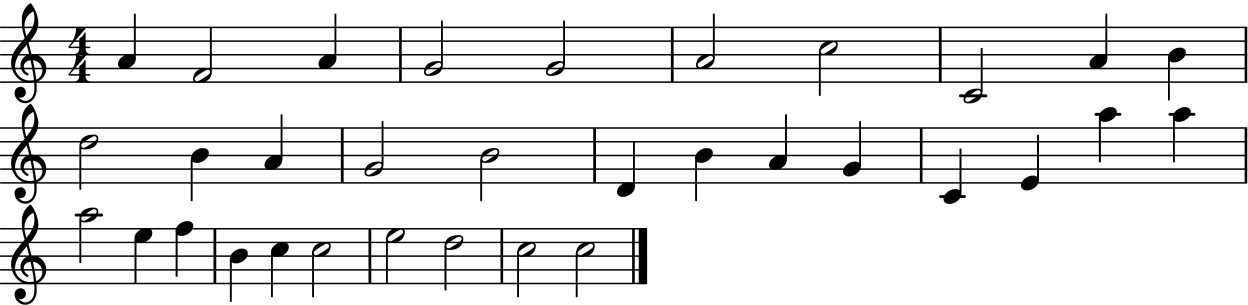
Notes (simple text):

A4/q F4/h A4/q G4/h G4/h A4/h C5/h C4/h A4/q B4/q D5/h B4/q A4/q G4/h B4/h D4/q B4/q A4/q G4/q C4/q E4/q A5/q A5/q A5/h E5/q F5/q B4/q C5/q C5/h E5/h D5/h C5/h C5/h